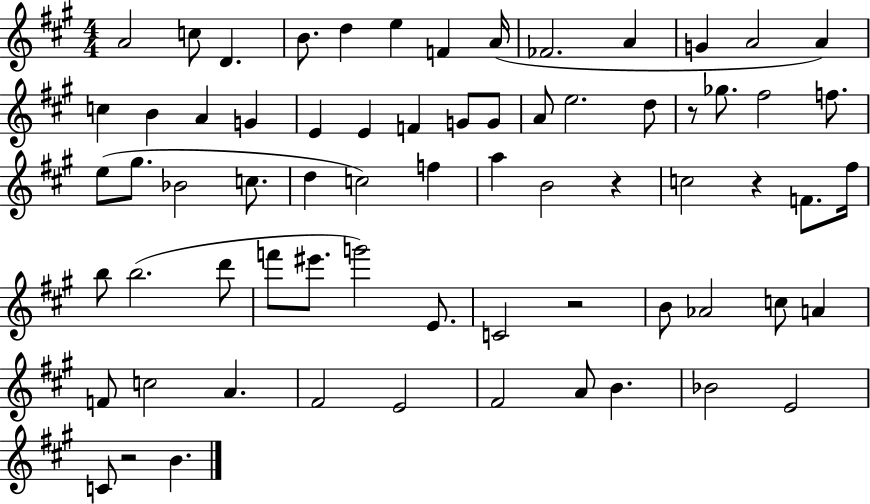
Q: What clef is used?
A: treble